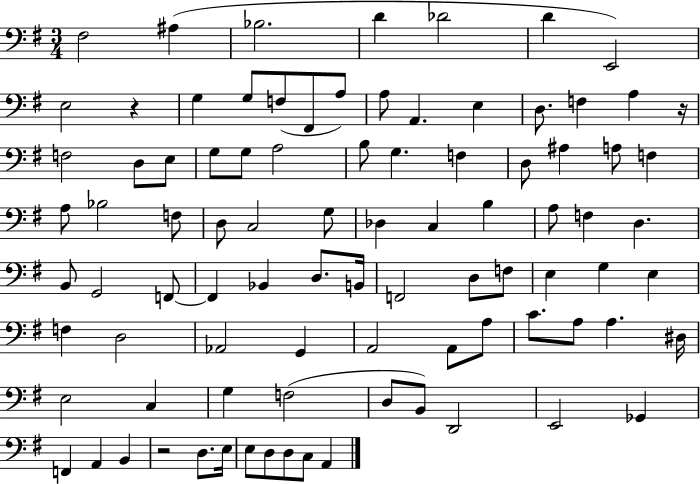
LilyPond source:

{
  \clef bass
  \numericTimeSignature
  \time 3/4
  \key g \major
  fis2 ais4( | bes2. | d'4 des'2 | d'4 e,2) | \break e2 r4 | g4 g8 f8( fis,8 a8) | a8 a,4. e4 | d8. f4 a4 r16 | \break f2 d8 e8 | g8 g8 a2 | b8 g4. f4 | d8 ais4 a8 f4 | \break a8 bes2 f8 | d8 c2 g8 | des4 c4 b4 | a8 f4 d4. | \break b,8 g,2 f,8~ | f,4 bes,4 d8. b,16 | f,2 d8 f8 | e4 g4 e4 | \break f4 d2 | aes,2 g,4 | a,2 a,8 a8 | c'8. a8 a4. dis16 | \break e2 c4 | g4 f2( | d8 b,8) d,2 | e,2 ges,4 | \break f,4 a,4 b,4 | r2 d8. e16 | e8 d8 d8 c8 a,4 | \bar "|."
}